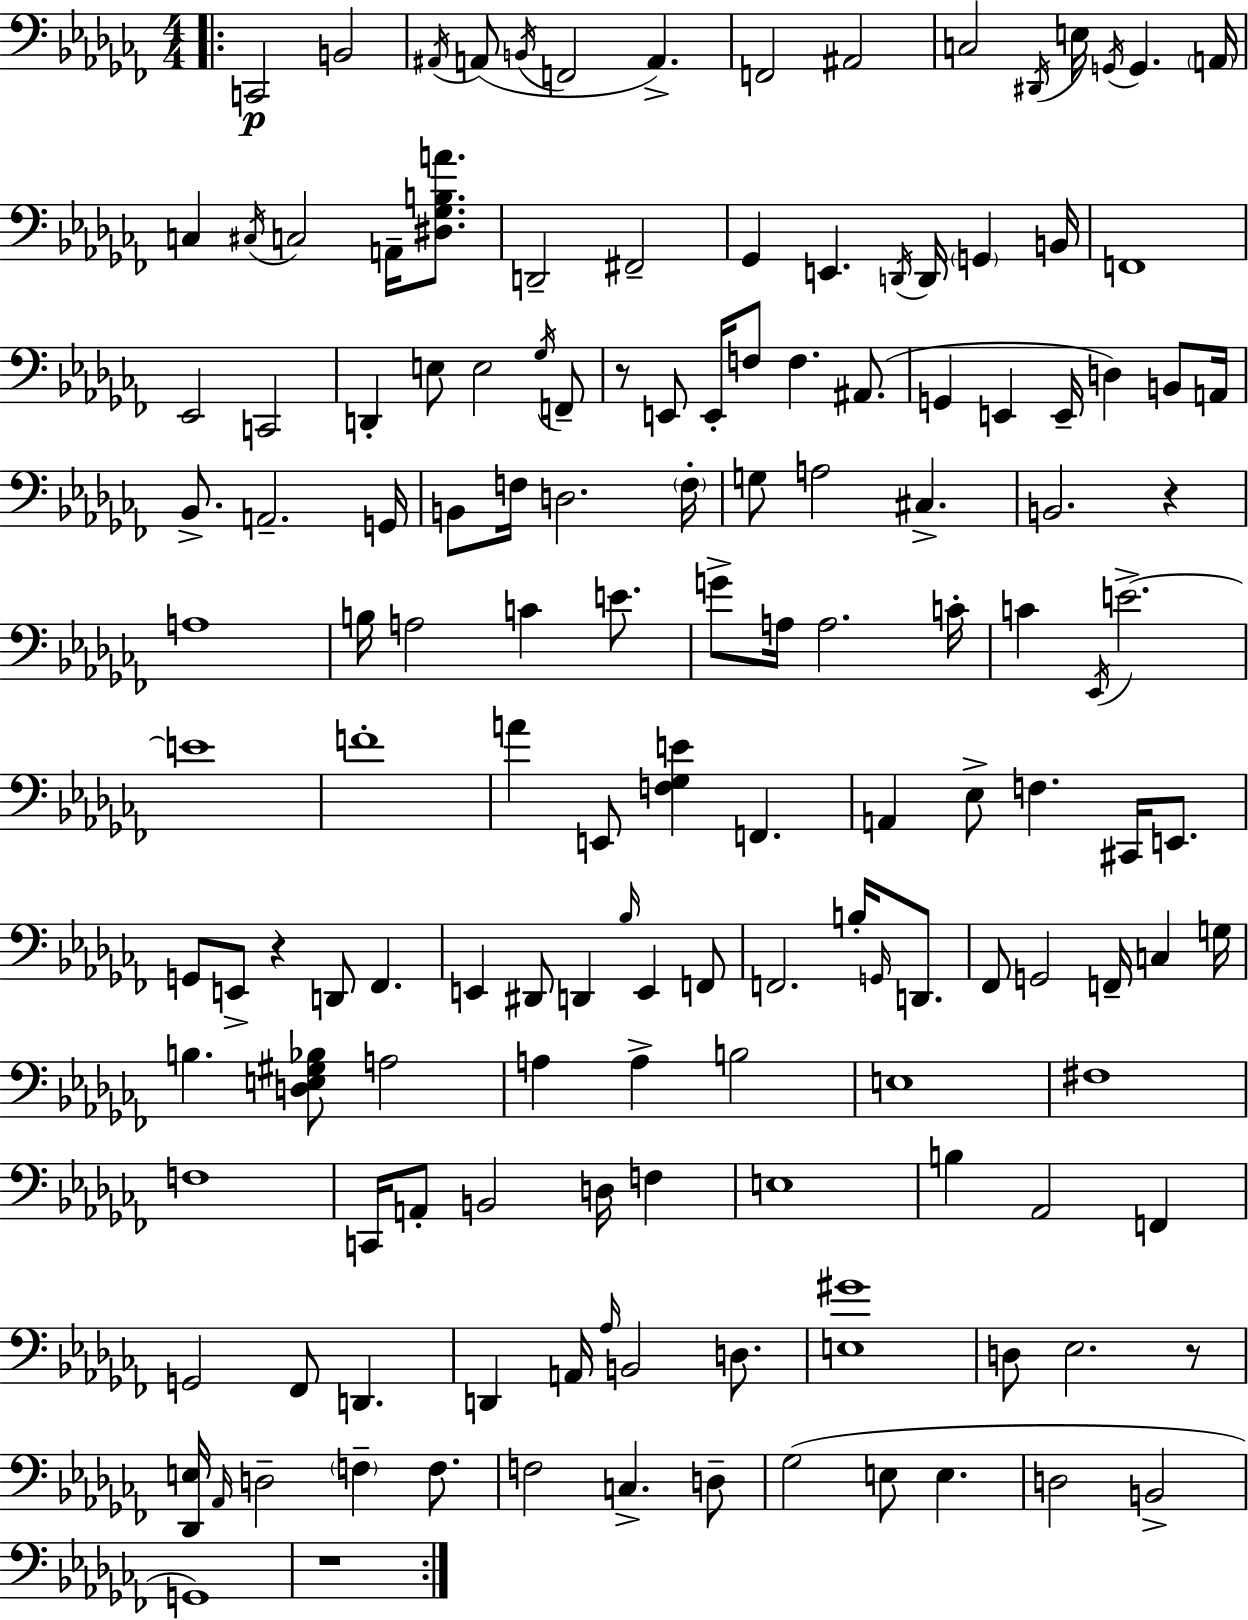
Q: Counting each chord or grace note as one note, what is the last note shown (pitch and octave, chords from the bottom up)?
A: G2